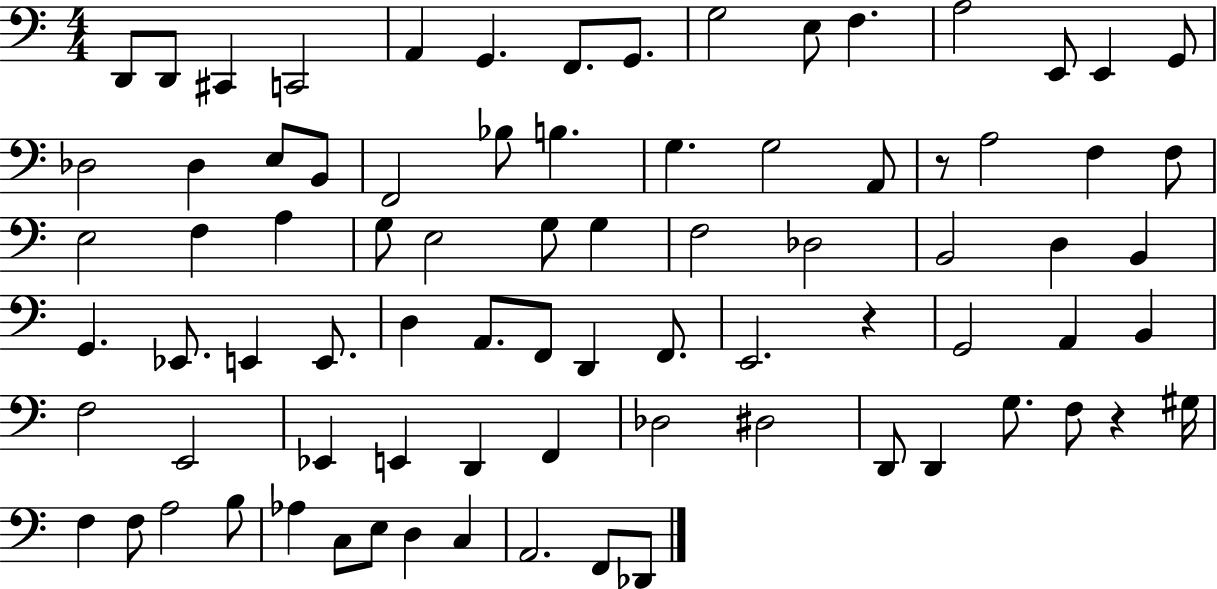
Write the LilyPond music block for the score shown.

{
  \clef bass
  \numericTimeSignature
  \time 4/4
  \key c \major
  d,8 d,8 cis,4 c,2 | a,4 g,4. f,8. g,8. | g2 e8 f4. | a2 e,8 e,4 g,8 | \break des2 des4 e8 b,8 | f,2 bes8 b4. | g4. g2 a,8 | r8 a2 f4 f8 | \break e2 f4 a4 | g8 e2 g8 g4 | f2 des2 | b,2 d4 b,4 | \break g,4. ees,8. e,4 e,8. | d4 a,8. f,8 d,4 f,8. | e,2. r4 | g,2 a,4 b,4 | \break f2 e,2 | ees,4 e,4 d,4 f,4 | des2 dis2 | d,8 d,4 g8. f8 r4 gis16 | \break f4 f8 a2 b8 | aes4 c8 e8 d4 c4 | a,2. f,8 des,8 | \bar "|."
}